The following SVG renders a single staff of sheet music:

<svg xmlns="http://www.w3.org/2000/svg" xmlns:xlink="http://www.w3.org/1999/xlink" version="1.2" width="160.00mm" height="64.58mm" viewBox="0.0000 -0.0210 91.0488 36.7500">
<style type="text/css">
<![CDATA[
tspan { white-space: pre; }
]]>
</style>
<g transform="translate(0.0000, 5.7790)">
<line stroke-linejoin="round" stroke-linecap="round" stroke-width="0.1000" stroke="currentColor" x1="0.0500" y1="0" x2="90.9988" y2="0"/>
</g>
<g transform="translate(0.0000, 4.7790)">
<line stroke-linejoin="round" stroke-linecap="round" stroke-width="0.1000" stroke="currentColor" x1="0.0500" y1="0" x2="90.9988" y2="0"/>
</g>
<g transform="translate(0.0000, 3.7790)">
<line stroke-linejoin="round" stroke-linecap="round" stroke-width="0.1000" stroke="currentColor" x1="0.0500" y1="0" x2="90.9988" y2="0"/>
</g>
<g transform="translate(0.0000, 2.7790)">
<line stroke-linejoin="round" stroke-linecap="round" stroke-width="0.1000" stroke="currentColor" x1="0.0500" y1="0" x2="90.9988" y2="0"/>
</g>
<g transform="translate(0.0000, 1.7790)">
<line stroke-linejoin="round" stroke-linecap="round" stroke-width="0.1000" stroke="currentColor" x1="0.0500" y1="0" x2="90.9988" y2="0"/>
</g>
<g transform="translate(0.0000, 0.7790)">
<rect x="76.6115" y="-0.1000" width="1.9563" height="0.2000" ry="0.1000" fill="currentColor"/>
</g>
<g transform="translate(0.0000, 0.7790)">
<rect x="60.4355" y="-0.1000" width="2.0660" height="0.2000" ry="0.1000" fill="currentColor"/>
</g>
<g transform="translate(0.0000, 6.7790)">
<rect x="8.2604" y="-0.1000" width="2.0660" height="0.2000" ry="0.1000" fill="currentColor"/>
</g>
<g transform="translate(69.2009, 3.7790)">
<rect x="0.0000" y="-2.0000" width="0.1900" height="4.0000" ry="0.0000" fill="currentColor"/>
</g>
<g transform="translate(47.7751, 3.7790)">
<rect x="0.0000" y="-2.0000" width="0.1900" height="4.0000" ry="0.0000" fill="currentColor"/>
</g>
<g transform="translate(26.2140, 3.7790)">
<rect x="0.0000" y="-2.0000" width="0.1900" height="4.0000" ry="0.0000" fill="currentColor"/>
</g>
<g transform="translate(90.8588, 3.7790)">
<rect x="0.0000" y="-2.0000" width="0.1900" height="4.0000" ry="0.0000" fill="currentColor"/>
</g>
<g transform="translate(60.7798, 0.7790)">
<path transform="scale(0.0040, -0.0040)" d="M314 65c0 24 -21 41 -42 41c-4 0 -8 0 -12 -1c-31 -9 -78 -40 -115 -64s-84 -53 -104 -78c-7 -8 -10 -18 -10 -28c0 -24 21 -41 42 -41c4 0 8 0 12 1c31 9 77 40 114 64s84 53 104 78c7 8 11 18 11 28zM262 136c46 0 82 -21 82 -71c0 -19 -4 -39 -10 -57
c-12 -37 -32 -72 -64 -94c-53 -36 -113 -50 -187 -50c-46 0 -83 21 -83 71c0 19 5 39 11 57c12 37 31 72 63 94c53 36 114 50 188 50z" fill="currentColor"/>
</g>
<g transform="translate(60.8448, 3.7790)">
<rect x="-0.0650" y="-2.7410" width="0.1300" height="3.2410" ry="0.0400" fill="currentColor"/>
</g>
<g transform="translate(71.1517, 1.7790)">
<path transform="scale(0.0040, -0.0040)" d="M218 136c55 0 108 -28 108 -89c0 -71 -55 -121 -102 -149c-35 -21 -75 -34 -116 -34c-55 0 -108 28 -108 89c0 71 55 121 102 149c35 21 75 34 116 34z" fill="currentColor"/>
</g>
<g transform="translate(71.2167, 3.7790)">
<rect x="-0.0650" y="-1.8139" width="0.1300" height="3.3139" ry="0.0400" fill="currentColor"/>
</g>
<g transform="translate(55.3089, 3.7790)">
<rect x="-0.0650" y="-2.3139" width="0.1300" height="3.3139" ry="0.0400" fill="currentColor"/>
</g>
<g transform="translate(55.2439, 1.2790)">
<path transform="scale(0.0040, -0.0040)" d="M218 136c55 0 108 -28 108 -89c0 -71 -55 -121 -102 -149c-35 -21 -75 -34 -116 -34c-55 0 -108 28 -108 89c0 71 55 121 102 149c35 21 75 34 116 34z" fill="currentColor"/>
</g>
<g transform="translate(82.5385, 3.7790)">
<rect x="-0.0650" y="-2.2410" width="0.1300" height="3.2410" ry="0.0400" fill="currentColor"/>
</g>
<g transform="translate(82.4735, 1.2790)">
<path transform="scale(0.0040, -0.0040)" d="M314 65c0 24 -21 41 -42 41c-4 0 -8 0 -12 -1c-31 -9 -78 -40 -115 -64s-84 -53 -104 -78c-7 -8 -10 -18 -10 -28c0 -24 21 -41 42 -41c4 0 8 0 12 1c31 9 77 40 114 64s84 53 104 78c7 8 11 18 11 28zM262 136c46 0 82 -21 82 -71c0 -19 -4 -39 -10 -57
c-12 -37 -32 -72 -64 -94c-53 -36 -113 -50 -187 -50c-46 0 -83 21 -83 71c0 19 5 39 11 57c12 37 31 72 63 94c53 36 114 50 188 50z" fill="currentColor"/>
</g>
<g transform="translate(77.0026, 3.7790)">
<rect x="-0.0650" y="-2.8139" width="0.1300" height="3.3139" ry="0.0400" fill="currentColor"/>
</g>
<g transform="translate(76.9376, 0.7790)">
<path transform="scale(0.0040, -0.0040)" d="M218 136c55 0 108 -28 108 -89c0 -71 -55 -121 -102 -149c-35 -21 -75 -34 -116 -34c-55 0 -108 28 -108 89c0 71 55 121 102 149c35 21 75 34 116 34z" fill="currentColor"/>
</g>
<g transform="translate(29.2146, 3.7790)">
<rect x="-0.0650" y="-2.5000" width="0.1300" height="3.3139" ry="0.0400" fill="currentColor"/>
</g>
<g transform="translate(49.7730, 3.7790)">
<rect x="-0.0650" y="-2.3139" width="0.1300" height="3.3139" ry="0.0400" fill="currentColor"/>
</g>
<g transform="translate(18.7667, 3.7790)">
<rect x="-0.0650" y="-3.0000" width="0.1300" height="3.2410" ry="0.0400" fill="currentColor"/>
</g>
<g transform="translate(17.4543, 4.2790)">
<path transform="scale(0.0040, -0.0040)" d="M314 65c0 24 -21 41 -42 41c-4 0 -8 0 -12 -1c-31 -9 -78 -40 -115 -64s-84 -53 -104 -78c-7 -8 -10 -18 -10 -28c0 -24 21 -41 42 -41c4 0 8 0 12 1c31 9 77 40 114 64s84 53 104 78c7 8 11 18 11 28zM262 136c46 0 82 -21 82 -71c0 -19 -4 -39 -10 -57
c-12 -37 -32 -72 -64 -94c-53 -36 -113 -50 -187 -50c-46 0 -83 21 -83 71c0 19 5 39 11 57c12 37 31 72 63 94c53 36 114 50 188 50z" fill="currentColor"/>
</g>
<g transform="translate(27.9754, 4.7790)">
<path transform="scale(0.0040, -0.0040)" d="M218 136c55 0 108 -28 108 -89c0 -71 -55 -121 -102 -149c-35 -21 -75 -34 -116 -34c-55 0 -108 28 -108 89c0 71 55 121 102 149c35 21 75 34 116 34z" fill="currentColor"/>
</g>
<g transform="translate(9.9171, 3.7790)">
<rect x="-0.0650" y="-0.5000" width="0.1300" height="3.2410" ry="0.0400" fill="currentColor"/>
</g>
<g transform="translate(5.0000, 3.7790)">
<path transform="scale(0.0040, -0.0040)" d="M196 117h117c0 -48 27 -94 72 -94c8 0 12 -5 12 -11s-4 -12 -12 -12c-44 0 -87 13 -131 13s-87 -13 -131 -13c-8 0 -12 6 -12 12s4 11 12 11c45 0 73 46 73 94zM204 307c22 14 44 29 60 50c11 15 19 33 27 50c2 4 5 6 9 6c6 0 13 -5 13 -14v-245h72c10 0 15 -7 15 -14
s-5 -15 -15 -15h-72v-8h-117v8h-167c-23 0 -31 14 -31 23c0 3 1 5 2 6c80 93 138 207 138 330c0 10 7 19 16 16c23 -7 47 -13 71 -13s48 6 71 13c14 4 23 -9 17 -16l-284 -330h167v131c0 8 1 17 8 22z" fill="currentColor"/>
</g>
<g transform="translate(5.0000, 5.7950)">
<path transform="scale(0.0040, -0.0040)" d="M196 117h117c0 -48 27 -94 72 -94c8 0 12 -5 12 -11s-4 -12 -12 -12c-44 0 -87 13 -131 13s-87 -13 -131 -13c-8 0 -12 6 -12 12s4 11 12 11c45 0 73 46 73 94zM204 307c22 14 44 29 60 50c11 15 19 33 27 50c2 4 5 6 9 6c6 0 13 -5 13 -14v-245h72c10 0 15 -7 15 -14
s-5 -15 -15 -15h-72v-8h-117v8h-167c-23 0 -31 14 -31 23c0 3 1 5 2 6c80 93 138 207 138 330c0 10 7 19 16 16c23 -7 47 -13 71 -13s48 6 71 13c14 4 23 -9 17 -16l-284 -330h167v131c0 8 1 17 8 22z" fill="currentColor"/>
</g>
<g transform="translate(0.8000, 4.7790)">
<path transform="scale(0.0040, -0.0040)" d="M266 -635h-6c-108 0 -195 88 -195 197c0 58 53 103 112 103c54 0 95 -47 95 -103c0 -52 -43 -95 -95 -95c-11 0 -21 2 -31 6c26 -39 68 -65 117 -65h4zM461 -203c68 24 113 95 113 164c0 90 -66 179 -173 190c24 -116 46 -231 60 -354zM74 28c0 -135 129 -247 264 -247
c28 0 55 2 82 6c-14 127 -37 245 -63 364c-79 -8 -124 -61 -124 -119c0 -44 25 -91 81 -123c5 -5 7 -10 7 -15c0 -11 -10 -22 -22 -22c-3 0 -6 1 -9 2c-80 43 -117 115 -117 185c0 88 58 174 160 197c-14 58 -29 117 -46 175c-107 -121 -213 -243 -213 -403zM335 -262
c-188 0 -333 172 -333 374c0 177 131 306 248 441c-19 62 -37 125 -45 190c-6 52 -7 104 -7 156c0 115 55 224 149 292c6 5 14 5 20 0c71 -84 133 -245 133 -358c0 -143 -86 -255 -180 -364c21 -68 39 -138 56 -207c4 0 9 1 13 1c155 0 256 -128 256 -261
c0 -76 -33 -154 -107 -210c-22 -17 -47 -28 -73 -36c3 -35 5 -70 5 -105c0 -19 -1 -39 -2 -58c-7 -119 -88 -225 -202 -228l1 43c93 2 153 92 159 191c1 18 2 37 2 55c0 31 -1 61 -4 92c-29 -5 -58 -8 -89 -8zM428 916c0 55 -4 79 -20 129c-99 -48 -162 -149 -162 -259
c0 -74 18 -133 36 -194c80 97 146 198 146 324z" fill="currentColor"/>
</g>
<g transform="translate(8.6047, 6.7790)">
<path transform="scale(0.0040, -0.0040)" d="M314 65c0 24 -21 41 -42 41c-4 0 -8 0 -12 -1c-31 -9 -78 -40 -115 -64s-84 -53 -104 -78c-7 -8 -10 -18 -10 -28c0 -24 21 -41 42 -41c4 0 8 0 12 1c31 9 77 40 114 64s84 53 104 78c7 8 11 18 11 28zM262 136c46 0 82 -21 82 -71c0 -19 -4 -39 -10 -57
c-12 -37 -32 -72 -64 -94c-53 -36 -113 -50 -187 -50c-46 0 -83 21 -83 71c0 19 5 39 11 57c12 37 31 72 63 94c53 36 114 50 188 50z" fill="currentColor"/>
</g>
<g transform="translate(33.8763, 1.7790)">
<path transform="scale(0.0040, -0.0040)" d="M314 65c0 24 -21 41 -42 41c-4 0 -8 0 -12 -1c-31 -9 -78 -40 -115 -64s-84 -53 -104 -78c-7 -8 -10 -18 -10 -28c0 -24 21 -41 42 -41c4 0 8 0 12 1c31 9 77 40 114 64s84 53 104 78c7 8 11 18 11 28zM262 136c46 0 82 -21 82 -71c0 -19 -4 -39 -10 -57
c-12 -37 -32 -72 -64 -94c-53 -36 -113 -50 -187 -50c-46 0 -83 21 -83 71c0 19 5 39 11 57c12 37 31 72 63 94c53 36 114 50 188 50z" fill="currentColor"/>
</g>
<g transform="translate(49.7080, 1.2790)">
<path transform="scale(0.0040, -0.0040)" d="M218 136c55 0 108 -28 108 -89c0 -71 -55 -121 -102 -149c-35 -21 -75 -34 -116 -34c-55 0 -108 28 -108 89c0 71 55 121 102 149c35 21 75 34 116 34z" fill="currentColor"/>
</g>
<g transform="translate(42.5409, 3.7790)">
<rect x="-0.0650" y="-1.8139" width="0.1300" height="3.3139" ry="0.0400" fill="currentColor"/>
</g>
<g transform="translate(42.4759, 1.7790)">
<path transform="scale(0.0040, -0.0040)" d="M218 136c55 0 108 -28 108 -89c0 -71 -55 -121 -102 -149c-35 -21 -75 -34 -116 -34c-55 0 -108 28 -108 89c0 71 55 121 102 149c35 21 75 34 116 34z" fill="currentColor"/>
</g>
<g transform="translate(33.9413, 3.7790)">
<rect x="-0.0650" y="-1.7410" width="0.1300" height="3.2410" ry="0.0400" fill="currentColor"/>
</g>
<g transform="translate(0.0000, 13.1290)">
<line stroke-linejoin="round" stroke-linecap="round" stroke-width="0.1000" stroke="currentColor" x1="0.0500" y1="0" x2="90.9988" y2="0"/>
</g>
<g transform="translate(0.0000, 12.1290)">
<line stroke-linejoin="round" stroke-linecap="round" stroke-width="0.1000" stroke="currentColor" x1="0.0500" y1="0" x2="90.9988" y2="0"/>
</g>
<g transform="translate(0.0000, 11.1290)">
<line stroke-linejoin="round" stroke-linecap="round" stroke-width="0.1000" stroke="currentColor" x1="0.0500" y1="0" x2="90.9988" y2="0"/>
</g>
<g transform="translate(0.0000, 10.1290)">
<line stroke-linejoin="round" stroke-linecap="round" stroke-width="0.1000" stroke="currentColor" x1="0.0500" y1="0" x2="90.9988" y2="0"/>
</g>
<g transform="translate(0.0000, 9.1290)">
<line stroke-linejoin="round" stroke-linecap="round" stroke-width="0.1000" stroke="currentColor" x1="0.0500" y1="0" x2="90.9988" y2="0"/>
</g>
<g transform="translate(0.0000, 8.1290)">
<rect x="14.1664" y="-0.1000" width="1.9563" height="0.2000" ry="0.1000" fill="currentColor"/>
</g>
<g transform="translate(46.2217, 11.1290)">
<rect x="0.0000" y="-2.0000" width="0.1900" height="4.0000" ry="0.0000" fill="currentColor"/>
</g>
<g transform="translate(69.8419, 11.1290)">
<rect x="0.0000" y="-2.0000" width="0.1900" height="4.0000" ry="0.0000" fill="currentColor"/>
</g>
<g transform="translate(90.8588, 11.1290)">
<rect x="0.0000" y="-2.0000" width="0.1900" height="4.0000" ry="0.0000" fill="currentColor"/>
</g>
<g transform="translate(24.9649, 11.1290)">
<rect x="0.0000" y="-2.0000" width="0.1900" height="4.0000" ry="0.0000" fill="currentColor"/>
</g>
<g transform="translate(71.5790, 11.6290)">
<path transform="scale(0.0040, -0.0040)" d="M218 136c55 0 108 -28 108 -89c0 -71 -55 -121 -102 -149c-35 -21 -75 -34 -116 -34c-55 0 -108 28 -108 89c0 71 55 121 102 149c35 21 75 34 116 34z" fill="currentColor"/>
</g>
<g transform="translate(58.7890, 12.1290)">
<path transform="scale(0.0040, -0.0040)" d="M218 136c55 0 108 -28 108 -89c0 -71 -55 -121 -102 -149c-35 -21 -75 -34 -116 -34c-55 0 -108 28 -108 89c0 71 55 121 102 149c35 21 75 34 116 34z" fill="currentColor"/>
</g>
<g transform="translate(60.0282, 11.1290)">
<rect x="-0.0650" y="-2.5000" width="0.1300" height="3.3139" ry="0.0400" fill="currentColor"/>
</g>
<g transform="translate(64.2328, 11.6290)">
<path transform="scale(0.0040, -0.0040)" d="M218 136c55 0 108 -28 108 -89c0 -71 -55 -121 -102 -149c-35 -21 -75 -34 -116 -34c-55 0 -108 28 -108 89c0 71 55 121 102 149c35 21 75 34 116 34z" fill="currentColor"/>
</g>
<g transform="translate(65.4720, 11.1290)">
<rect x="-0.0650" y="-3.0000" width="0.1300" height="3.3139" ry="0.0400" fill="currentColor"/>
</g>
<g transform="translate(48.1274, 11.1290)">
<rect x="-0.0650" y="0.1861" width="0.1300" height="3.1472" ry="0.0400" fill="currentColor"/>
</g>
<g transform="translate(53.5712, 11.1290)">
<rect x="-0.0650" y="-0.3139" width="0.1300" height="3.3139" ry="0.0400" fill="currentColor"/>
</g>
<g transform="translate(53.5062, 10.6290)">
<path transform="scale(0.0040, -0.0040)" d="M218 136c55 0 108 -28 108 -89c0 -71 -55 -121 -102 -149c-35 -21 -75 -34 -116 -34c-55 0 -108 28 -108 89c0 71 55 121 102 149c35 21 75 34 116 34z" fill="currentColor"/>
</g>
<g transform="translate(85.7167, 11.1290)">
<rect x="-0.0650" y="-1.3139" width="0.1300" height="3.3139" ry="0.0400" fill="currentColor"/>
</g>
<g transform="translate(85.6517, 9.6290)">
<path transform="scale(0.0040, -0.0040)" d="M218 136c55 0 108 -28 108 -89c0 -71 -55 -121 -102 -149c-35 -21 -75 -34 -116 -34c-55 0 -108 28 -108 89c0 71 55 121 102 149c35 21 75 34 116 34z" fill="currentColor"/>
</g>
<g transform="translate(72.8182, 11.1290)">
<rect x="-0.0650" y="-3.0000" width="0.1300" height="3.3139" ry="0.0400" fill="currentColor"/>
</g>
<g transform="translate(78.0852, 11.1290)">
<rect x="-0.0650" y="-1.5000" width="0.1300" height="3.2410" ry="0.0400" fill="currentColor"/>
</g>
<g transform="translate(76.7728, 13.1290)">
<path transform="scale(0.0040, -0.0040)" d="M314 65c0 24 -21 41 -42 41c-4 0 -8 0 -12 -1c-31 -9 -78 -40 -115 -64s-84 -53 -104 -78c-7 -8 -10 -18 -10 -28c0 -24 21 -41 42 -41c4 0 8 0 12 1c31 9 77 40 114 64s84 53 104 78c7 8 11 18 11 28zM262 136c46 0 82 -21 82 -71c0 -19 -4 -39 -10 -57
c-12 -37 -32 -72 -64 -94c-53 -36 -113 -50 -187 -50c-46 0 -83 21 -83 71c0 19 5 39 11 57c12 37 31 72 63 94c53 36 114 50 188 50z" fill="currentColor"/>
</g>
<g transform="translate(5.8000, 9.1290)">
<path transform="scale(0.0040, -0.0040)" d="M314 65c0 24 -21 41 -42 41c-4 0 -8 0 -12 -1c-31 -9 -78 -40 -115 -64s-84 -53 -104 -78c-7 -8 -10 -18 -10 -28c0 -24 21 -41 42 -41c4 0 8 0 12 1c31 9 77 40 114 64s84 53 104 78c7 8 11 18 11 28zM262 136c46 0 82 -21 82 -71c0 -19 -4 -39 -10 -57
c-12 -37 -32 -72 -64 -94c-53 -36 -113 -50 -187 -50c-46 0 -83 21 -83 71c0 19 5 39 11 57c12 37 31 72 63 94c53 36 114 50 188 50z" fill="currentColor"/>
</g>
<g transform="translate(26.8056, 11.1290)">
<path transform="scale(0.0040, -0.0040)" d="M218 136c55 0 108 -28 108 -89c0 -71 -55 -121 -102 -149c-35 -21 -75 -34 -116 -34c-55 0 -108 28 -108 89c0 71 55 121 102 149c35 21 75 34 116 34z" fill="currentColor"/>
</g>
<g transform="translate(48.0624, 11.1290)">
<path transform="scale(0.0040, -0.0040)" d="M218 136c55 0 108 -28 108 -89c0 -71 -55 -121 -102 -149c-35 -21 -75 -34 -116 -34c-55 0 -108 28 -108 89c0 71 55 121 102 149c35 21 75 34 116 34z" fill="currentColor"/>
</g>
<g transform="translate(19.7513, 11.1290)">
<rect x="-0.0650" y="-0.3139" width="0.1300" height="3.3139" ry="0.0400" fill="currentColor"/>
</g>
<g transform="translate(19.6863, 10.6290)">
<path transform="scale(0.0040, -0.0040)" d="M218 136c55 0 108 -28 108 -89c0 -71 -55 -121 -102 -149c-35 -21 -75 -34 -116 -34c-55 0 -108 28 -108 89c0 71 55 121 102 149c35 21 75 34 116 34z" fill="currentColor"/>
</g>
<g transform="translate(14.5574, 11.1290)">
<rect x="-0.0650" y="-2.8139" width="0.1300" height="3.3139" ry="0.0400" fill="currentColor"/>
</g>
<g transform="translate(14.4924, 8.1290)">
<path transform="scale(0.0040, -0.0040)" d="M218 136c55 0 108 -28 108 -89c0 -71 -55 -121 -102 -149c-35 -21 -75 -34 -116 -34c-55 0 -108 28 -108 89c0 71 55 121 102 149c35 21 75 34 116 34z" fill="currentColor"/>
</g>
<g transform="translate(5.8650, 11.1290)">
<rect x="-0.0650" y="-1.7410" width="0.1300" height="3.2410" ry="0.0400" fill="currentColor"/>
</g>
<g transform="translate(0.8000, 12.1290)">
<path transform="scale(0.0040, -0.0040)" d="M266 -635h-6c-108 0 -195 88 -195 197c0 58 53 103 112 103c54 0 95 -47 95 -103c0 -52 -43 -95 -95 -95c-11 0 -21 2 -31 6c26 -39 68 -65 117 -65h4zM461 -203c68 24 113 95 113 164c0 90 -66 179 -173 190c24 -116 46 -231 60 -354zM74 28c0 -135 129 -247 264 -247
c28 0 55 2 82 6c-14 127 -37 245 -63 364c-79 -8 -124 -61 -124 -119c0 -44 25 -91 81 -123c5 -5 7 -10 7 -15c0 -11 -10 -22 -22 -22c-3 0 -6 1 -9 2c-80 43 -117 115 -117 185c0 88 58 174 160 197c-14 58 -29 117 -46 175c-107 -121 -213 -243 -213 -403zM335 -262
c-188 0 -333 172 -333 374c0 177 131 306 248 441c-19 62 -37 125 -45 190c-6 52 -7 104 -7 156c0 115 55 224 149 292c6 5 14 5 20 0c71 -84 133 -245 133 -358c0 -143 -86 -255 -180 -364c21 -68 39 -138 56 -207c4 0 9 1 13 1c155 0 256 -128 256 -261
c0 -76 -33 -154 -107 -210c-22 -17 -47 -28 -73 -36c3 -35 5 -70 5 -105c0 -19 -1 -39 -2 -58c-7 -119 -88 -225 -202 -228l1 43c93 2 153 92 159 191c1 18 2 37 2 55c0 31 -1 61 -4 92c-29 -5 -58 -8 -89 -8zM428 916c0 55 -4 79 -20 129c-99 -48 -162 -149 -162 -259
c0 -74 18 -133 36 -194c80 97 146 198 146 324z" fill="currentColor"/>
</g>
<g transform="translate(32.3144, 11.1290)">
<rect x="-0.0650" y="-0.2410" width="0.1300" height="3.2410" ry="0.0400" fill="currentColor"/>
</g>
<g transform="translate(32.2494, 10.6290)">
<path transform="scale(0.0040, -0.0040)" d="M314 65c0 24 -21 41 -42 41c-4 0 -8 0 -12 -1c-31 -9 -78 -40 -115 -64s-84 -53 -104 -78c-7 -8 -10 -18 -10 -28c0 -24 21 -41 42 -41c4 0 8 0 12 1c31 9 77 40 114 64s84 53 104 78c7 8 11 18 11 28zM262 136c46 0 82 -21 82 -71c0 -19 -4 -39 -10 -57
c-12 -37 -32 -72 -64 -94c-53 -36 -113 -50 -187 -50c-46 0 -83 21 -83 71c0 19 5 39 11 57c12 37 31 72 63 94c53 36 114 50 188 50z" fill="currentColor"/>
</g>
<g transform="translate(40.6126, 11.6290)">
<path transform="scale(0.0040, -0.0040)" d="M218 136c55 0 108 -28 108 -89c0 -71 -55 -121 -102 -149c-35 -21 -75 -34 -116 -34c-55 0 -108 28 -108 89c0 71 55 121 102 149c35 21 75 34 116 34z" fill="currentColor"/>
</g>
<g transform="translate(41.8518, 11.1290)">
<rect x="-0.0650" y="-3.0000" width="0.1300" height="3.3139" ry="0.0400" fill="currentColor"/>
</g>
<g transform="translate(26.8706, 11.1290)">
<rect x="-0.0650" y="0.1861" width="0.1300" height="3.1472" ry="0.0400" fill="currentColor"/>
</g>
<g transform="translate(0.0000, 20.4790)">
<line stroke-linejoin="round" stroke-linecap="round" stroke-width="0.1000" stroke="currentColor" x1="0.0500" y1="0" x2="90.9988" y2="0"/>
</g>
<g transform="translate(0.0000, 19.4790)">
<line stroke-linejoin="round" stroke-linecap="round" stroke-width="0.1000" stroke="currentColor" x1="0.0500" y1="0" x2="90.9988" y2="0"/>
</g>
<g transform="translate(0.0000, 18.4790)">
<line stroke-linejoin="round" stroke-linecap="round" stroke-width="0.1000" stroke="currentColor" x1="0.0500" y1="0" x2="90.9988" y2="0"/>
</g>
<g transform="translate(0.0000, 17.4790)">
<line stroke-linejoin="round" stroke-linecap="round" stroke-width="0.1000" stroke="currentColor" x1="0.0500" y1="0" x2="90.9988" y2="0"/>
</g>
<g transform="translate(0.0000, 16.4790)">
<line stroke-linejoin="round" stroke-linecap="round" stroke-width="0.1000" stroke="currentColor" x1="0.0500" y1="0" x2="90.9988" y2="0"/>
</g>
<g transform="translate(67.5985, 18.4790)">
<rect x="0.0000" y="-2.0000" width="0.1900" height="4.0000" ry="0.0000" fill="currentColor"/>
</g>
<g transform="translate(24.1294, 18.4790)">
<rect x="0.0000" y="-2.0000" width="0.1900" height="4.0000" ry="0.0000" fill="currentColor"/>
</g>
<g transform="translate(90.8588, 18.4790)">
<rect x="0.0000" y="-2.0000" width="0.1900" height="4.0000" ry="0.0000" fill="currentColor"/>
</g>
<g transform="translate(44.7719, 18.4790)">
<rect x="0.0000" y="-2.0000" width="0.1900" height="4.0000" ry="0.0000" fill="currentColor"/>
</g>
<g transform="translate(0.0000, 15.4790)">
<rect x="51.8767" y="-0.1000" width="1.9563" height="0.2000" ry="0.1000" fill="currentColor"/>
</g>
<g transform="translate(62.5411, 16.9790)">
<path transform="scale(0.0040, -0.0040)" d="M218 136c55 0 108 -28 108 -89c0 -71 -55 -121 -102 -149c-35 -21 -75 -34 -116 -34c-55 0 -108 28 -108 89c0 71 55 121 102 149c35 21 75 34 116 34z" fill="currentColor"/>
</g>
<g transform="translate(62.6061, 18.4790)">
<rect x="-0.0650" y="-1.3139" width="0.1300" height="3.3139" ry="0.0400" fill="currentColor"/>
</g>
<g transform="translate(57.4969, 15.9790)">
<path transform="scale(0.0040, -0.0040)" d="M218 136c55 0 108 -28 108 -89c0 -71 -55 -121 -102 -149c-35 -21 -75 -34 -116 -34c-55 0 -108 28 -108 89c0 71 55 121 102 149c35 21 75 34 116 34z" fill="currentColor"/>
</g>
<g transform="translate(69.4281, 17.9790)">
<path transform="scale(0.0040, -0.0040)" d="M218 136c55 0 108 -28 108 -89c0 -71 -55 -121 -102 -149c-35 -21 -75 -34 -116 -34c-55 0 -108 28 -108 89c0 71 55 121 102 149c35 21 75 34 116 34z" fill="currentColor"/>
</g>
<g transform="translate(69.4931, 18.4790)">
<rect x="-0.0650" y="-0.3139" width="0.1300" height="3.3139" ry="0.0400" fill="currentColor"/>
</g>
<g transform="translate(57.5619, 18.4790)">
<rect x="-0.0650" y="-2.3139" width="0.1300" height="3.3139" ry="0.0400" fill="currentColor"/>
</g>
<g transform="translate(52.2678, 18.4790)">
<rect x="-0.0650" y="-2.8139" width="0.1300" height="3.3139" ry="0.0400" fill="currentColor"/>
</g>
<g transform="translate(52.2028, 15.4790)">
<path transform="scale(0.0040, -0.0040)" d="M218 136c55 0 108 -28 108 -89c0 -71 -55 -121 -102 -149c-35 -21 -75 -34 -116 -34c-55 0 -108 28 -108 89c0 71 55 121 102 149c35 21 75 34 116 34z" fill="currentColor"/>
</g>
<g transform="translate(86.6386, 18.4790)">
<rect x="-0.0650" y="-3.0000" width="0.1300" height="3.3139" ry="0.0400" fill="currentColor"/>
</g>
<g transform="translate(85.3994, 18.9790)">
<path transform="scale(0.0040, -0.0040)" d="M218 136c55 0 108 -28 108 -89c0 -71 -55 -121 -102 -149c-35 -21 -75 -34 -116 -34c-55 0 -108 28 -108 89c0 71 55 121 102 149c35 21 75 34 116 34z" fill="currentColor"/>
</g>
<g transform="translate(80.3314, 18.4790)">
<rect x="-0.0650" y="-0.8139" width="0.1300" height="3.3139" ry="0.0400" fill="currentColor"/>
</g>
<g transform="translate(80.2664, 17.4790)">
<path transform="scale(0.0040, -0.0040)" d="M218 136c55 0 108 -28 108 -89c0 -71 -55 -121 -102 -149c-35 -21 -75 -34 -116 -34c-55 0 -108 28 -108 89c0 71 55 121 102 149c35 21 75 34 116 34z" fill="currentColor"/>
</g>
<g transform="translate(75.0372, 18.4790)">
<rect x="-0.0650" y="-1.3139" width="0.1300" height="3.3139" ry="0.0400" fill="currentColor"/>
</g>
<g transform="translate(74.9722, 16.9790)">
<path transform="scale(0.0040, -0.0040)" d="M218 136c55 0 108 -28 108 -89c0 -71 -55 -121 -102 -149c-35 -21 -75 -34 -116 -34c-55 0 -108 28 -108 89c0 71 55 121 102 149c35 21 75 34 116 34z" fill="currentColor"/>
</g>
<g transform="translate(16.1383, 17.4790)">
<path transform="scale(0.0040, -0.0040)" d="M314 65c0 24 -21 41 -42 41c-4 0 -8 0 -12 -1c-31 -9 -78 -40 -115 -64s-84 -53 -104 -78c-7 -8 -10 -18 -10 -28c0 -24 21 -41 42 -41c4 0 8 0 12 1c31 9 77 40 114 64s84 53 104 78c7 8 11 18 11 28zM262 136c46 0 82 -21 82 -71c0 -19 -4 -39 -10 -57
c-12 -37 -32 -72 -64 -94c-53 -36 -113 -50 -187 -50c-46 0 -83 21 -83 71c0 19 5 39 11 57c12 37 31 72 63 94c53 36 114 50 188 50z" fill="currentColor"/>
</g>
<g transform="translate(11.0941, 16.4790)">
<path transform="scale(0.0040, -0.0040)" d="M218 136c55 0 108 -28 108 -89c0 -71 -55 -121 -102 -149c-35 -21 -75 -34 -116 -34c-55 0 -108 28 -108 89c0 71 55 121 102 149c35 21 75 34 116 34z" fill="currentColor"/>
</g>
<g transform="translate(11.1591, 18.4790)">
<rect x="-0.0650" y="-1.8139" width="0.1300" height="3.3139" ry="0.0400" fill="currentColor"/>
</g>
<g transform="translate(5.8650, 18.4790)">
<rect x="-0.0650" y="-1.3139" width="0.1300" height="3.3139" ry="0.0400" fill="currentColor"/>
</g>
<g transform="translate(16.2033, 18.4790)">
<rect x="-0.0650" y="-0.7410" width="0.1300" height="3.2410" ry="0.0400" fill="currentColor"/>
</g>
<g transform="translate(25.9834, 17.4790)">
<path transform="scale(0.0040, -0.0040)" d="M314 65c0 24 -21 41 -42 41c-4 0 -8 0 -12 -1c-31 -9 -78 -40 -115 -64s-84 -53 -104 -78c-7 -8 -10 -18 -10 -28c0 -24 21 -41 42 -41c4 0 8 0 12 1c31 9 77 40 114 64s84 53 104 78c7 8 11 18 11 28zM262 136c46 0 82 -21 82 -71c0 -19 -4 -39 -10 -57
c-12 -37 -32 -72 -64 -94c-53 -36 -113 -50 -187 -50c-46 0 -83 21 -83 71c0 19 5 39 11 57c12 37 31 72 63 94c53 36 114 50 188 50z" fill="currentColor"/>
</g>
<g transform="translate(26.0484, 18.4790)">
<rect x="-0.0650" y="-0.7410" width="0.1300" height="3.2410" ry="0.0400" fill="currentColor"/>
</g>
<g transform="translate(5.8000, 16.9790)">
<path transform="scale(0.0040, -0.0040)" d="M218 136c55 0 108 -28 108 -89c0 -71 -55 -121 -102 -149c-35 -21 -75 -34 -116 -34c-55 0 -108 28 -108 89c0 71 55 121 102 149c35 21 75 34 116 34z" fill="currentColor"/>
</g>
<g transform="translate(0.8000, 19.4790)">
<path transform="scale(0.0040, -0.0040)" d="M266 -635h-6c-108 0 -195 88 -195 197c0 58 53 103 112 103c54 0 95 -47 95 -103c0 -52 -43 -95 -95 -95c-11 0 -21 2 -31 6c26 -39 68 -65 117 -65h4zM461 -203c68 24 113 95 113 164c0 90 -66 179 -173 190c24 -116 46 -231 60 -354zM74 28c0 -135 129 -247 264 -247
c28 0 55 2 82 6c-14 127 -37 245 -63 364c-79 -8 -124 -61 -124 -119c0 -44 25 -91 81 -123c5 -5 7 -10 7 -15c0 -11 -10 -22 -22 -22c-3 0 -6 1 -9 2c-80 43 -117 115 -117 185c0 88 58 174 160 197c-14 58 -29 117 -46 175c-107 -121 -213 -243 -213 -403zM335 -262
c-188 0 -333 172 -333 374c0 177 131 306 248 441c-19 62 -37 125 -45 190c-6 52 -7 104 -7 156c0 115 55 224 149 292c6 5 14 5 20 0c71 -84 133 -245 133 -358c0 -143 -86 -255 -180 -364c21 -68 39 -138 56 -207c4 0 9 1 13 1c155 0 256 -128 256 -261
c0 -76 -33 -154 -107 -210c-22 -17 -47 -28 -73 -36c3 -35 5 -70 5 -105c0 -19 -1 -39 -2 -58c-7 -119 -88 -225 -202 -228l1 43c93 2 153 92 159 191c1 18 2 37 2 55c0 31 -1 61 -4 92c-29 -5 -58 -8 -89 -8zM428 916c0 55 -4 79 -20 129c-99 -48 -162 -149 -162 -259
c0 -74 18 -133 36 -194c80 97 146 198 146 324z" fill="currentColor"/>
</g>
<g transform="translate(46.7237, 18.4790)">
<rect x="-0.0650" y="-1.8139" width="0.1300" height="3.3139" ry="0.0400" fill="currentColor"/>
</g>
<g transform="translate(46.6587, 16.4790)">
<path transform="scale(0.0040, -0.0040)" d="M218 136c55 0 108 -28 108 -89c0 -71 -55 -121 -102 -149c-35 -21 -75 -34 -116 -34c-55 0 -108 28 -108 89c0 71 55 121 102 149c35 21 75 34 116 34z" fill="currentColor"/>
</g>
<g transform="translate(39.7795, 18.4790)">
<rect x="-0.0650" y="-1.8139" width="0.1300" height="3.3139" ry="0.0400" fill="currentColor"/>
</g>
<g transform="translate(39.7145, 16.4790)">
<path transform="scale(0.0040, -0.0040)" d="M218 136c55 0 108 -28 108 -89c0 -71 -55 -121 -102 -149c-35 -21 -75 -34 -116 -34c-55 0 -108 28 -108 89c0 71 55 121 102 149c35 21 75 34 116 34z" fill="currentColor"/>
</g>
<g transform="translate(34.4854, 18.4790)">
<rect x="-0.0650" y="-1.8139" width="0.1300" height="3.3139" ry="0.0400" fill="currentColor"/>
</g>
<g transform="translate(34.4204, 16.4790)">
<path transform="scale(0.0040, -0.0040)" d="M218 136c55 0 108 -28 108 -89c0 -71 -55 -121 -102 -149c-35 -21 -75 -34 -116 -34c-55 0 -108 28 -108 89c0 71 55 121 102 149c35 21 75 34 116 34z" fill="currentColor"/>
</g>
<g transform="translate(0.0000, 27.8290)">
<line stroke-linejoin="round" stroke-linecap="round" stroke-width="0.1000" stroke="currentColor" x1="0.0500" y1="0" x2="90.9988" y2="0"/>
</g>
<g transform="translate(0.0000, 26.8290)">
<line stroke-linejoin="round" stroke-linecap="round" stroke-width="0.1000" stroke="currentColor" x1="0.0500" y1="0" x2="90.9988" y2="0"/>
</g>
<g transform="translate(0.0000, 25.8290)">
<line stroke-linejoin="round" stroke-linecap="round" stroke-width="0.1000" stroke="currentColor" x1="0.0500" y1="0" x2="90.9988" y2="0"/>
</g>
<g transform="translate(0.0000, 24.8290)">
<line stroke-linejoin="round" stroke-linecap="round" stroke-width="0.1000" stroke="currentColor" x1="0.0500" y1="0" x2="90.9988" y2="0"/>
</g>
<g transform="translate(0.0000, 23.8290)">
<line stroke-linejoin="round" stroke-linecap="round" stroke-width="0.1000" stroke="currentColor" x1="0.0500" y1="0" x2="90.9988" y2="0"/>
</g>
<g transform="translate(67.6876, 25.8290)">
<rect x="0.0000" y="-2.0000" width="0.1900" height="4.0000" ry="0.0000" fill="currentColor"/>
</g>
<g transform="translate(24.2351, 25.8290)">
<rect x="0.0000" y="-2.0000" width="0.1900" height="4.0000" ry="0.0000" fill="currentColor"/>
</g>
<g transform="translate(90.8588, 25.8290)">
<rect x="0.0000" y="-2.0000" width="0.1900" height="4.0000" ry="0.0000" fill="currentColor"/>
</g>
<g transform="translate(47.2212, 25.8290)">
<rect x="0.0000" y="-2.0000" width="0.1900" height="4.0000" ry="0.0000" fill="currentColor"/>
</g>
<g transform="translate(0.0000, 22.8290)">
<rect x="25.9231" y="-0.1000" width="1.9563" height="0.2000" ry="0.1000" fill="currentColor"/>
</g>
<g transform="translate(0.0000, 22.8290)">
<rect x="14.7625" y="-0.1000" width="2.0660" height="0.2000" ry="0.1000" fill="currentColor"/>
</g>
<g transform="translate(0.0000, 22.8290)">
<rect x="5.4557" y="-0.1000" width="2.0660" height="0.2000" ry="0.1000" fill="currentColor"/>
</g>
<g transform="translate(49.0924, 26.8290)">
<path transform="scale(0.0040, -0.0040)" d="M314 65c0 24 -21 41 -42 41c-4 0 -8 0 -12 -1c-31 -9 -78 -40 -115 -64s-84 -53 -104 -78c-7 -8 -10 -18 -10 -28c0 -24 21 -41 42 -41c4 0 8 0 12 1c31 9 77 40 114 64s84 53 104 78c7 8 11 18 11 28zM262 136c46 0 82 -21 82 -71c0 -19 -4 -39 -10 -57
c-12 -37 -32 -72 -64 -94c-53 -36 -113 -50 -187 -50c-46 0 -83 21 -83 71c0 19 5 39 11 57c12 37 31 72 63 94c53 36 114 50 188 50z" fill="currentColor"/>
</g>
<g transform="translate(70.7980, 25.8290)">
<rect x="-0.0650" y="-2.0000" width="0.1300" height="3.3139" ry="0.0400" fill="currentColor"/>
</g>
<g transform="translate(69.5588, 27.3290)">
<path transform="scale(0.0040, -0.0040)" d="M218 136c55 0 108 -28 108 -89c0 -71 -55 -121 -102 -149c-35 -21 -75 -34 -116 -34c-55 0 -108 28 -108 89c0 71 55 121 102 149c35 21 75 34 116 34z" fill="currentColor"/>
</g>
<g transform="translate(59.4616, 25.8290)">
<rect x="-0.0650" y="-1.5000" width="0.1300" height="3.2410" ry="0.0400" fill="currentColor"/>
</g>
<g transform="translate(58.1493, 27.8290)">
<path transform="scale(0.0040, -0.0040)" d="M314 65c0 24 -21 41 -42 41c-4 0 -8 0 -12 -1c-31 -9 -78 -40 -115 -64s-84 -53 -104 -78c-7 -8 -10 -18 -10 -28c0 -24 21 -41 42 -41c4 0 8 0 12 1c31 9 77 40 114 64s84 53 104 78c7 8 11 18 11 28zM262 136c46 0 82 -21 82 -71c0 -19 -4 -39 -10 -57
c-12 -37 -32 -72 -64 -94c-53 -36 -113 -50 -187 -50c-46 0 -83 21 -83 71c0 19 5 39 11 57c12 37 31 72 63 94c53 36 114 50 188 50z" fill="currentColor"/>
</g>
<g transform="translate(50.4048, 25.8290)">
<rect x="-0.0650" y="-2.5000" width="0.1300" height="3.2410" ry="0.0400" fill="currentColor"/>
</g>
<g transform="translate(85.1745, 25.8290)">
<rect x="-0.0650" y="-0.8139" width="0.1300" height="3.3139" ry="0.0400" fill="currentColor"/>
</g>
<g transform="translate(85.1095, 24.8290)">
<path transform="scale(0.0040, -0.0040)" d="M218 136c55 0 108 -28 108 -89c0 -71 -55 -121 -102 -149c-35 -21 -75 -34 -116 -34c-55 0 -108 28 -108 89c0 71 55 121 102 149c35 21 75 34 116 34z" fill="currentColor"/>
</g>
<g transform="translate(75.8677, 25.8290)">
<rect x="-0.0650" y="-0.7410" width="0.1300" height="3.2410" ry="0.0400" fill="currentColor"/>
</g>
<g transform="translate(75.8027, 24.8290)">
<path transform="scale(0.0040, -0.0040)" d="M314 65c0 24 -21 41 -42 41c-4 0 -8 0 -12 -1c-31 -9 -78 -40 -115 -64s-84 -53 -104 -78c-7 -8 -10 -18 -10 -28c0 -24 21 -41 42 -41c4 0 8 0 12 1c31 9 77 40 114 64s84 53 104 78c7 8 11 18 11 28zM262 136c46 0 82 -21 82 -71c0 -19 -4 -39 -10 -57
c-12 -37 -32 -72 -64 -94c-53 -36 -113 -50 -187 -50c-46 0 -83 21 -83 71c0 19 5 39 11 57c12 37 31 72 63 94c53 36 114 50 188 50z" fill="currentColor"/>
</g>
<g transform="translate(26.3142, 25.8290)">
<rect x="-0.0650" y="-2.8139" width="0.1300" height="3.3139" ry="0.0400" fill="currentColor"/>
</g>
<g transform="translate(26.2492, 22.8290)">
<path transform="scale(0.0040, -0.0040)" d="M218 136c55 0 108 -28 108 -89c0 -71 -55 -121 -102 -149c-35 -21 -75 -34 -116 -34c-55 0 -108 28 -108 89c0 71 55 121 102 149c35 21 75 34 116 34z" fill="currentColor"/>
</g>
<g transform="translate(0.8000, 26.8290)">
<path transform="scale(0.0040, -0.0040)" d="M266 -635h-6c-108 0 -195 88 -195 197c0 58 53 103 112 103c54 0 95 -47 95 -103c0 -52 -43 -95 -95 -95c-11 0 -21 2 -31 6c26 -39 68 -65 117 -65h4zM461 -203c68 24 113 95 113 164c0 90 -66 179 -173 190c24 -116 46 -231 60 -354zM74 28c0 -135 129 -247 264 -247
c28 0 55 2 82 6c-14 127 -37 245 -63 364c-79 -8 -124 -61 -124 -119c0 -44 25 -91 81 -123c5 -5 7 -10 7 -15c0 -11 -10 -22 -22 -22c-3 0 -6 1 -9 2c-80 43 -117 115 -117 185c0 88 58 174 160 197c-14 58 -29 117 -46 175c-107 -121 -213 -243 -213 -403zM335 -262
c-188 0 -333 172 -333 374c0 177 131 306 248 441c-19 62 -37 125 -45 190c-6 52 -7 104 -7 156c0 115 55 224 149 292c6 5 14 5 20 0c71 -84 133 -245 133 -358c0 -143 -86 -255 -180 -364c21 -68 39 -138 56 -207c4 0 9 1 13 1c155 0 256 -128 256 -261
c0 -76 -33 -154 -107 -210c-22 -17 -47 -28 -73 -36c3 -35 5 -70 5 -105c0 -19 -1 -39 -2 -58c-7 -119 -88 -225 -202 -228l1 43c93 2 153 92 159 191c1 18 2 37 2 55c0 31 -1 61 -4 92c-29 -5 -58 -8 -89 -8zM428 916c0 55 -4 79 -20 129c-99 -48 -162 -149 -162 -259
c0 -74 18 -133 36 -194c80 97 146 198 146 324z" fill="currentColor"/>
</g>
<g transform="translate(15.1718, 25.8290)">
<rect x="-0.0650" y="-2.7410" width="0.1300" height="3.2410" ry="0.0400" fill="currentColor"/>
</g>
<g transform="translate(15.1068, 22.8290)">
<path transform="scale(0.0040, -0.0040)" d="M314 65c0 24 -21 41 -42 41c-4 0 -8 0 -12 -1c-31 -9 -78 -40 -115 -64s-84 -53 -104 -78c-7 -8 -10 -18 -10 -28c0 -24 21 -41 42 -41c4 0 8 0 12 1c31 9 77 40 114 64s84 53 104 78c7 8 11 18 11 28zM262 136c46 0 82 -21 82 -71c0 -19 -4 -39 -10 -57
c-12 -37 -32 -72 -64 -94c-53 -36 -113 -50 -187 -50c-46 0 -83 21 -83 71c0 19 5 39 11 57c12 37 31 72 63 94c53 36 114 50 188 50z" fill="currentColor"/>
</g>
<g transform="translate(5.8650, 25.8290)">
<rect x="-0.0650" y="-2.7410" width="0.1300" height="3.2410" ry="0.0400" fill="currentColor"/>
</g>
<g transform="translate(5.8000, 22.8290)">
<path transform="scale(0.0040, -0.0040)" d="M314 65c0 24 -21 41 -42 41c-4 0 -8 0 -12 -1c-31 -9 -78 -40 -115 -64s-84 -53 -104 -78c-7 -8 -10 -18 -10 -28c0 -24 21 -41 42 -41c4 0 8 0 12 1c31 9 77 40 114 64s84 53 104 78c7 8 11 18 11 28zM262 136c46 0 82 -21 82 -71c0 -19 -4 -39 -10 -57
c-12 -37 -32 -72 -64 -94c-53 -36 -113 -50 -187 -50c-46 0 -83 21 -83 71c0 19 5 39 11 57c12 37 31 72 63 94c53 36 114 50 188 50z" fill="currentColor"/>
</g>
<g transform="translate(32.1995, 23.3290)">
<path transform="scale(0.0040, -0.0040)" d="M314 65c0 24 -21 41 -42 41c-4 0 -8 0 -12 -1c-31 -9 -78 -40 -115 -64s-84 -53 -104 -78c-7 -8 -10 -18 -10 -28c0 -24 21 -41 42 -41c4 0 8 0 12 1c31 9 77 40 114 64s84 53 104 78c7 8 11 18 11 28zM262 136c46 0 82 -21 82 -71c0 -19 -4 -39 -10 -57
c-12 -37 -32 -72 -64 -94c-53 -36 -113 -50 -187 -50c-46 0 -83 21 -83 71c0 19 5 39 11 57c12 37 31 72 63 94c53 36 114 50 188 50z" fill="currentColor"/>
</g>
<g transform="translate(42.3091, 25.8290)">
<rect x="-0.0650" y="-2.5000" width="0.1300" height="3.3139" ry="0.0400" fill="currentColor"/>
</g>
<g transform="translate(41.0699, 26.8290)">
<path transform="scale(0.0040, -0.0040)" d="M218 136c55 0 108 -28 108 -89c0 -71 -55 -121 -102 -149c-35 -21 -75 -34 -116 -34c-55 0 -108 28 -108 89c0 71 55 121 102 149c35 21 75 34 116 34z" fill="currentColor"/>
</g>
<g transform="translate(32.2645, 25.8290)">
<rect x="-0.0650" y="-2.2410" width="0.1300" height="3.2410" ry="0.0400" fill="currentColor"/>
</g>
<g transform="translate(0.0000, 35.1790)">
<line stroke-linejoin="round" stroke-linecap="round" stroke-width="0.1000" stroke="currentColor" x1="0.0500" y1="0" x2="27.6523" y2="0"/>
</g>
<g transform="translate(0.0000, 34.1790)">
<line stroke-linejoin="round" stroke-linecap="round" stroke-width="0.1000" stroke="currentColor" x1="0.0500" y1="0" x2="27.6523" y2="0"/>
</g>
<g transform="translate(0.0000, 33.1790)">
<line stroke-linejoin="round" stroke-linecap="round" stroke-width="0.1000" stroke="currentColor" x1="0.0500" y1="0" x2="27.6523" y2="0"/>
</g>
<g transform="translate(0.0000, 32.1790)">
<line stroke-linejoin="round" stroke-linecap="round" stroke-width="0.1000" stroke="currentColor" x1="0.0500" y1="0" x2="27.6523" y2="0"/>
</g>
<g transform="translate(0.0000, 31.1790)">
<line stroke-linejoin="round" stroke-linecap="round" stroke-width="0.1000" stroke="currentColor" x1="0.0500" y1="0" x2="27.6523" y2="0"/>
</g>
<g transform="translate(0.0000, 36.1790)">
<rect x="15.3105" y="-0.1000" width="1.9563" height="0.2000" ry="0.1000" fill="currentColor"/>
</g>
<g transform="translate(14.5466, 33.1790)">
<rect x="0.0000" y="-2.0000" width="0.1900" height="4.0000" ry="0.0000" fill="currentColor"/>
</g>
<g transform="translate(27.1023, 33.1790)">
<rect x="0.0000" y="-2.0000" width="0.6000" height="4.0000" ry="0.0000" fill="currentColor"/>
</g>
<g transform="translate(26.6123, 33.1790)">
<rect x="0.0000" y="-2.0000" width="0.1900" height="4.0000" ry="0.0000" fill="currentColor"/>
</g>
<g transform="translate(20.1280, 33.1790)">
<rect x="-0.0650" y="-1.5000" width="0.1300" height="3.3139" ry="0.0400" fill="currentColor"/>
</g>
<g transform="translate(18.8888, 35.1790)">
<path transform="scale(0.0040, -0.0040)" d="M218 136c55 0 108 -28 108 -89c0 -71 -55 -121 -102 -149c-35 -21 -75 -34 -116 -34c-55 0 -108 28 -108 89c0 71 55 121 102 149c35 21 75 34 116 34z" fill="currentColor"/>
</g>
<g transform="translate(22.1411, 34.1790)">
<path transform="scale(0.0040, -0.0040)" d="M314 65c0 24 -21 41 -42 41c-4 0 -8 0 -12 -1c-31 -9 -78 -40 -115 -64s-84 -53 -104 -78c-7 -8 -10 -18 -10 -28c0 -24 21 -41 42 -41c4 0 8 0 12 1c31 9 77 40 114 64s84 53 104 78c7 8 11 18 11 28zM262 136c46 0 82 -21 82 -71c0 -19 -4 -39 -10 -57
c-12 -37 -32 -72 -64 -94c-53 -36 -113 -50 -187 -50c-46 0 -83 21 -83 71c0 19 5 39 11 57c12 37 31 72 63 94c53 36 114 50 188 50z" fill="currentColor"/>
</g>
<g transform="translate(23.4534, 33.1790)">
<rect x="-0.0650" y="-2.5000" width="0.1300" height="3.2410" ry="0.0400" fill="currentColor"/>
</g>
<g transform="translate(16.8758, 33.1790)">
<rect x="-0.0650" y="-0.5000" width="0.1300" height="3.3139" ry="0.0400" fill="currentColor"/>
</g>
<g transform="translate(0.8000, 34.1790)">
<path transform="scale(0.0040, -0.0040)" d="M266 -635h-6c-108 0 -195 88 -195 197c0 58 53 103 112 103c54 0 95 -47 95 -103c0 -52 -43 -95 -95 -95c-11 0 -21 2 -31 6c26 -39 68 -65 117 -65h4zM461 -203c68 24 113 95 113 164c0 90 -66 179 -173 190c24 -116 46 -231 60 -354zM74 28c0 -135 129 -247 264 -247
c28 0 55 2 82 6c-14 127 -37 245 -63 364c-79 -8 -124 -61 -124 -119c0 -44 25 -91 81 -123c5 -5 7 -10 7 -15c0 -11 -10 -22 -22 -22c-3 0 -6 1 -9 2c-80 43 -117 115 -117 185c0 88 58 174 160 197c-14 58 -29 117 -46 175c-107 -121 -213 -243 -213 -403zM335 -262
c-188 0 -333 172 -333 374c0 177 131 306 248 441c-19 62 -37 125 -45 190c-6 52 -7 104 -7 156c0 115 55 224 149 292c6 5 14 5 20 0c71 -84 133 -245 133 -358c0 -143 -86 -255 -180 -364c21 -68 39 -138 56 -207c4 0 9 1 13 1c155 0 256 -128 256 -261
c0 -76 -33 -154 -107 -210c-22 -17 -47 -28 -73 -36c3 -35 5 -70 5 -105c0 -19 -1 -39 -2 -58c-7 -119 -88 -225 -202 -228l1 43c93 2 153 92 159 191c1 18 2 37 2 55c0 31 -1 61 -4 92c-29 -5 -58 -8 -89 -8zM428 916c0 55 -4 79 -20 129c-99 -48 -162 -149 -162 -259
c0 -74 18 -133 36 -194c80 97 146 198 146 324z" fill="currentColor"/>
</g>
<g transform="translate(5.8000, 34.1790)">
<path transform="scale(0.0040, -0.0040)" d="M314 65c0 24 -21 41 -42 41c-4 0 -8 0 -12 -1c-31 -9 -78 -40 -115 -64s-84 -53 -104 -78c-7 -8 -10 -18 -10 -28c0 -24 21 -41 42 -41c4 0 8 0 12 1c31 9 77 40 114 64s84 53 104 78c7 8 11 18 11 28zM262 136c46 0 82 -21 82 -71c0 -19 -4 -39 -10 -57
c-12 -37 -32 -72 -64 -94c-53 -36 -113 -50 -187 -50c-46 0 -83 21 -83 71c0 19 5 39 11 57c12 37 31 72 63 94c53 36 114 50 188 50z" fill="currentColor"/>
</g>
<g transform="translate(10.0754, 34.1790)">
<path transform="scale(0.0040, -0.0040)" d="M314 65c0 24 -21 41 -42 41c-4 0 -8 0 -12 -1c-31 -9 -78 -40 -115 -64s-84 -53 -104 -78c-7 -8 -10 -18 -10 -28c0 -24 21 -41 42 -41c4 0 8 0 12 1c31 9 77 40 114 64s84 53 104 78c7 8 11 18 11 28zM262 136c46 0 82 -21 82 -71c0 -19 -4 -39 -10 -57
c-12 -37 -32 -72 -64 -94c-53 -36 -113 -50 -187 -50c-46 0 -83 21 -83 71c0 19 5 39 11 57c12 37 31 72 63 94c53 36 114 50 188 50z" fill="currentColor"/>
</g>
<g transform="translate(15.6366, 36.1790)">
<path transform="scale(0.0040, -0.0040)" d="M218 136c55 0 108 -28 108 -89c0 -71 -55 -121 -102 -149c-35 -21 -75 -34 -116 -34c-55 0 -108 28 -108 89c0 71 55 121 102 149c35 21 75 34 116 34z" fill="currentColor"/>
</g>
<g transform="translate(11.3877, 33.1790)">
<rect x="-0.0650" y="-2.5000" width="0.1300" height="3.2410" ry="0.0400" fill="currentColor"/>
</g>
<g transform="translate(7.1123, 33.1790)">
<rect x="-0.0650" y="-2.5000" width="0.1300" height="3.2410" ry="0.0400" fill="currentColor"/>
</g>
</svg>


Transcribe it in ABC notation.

X:1
T:
M:4/4
L:1/8
K:C
C4 A4 | G2 f4 f2 | g2 g2 a4 | f2 a2 g4 |
f4 a2 c2 | B2 c4 A2 | B2 c2 G2 A2 | A2 E4 e2 |
e2 f2 d4 | d4 f2 f2 | f2 a2 g2 e2 | c2 e2 d2 A2 |
a4 a4 | a2 g4 G2 | G4 E4 | F2 d4 d2 |
G4 G4 | C2 E2 G4 |]